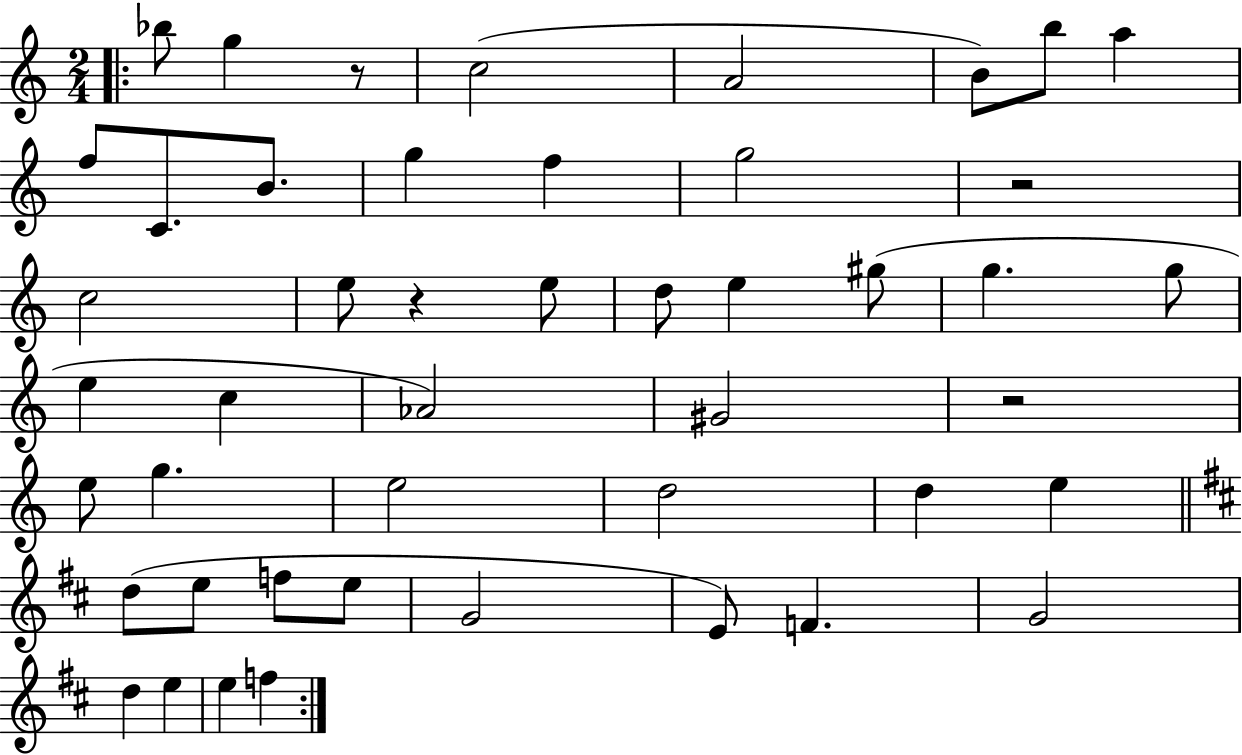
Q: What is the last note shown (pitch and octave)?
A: F5